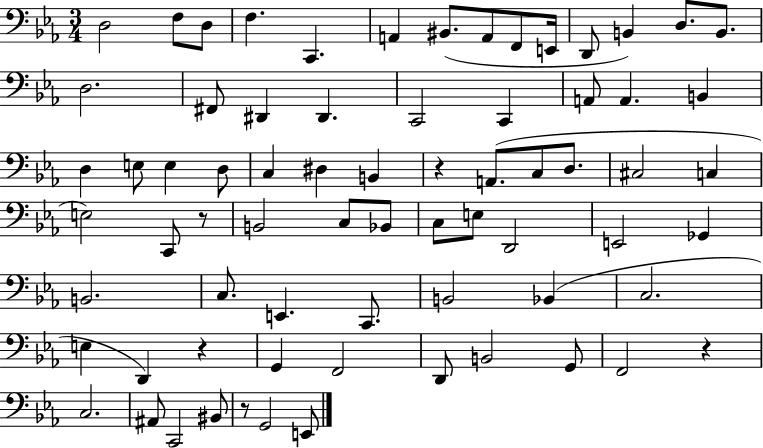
D3/h F3/e D3/e F3/q. C2/q. A2/q B#2/e. A2/e F2/e E2/s D2/e B2/q D3/e. B2/e. D3/h. F#2/e D#2/q D#2/q. C2/h C2/q A2/e A2/q. B2/q D3/q E3/e E3/q D3/e C3/q D#3/q B2/q R/q A2/e. C3/e D3/e. C#3/h C3/q E3/h C2/e R/e B2/h C3/e Bb2/e C3/e E3/e D2/h E2/h Gb2/q B2/h. C3/e. E2/q. C2/e. B2/h Bb2/q C3/h. E3/q D2/q R/q G2/q F2/h D2/e B2/h G2/e F2/h R/q C3/h. A#2/e C2/h B#2/e R/e G2/h E2/e